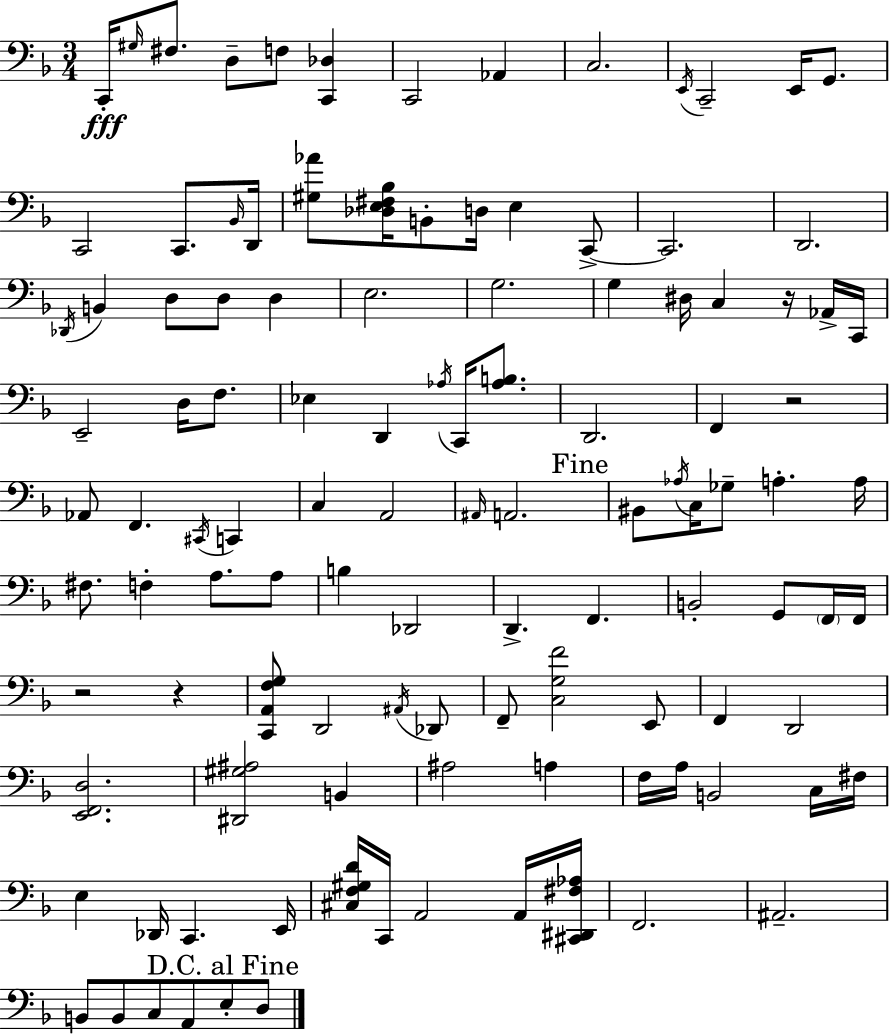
{
  \clef bass
  \numericTimeSignature
  \time 3/4
  \key d \minor
  c,16-.\fff \grace { gis16 } fis8. d8-- f8 <c, des>4 | c,2 aes,4 | c2. | \acciaccatura { e,16 } c,2-- e,16 g,8. | \break c,2 c,8. \grace { bes,16 } d,16 | <gis aes'>8 <des e fis bes>16 b,8-. d16 e4 c,8->~ | c,2. | d,2. | \break \acciaccatura { des,16 } b,4 d8 d8 d4 | e2. | g2. | g4 dis16 c4 r16 aes,16-> c,16 | \break e,2-- d16 f8. | ees4 d,4 \acciaccatura { aes16 } c,16 <aes b>8. | d,2. | f,4 r2 | \break aes,8 f,4. \acciaccatura { cis,16 } c,4 | c4 a,2 | \grace { ais,16 } a,2. | \once \override Score.RehearsalMark.break-visibility = #begin-of-line-invisible \once \override Score.RehearsalMark.self-alignment-X = #RIGHT \mark "Fine" bis,8 \acciaccatura { aes16 } c16 ges8-- a4.-. a16 | \break fis8. f4-. a8. a8 | b4 des,2 | d,4.-> f,4. | b,2-. g,8 \parenthesize f,16 f,16 | \break r2 r4 | <c, a, f g>8 d,2 \acciaccatura { ais,16 } des,8 | f,8-- <c g f'>2 e,8 | f,4 d,2 | \break <e, f, d>2. | <dis, gis ais>2 b,4 | ais2 a4 | f16 a16 b,2 c16 fis16 | \break e4 des,16 c,4. e,16 | <cis f gis d'>16 c,16 a,2 a,16 <cis, dis, fis aes>16 | f,2. | ais,2.-- | \break b,8 b,8 c8 a,8 e8-. d8 | \once \override Score.RehearsalMark.break-visibility = #begin-of-line-invisible \once \override Score.RehearsalMark.self-alignment-X = #RIGHT \mark "D.C. al Fine" \bar "|."
}